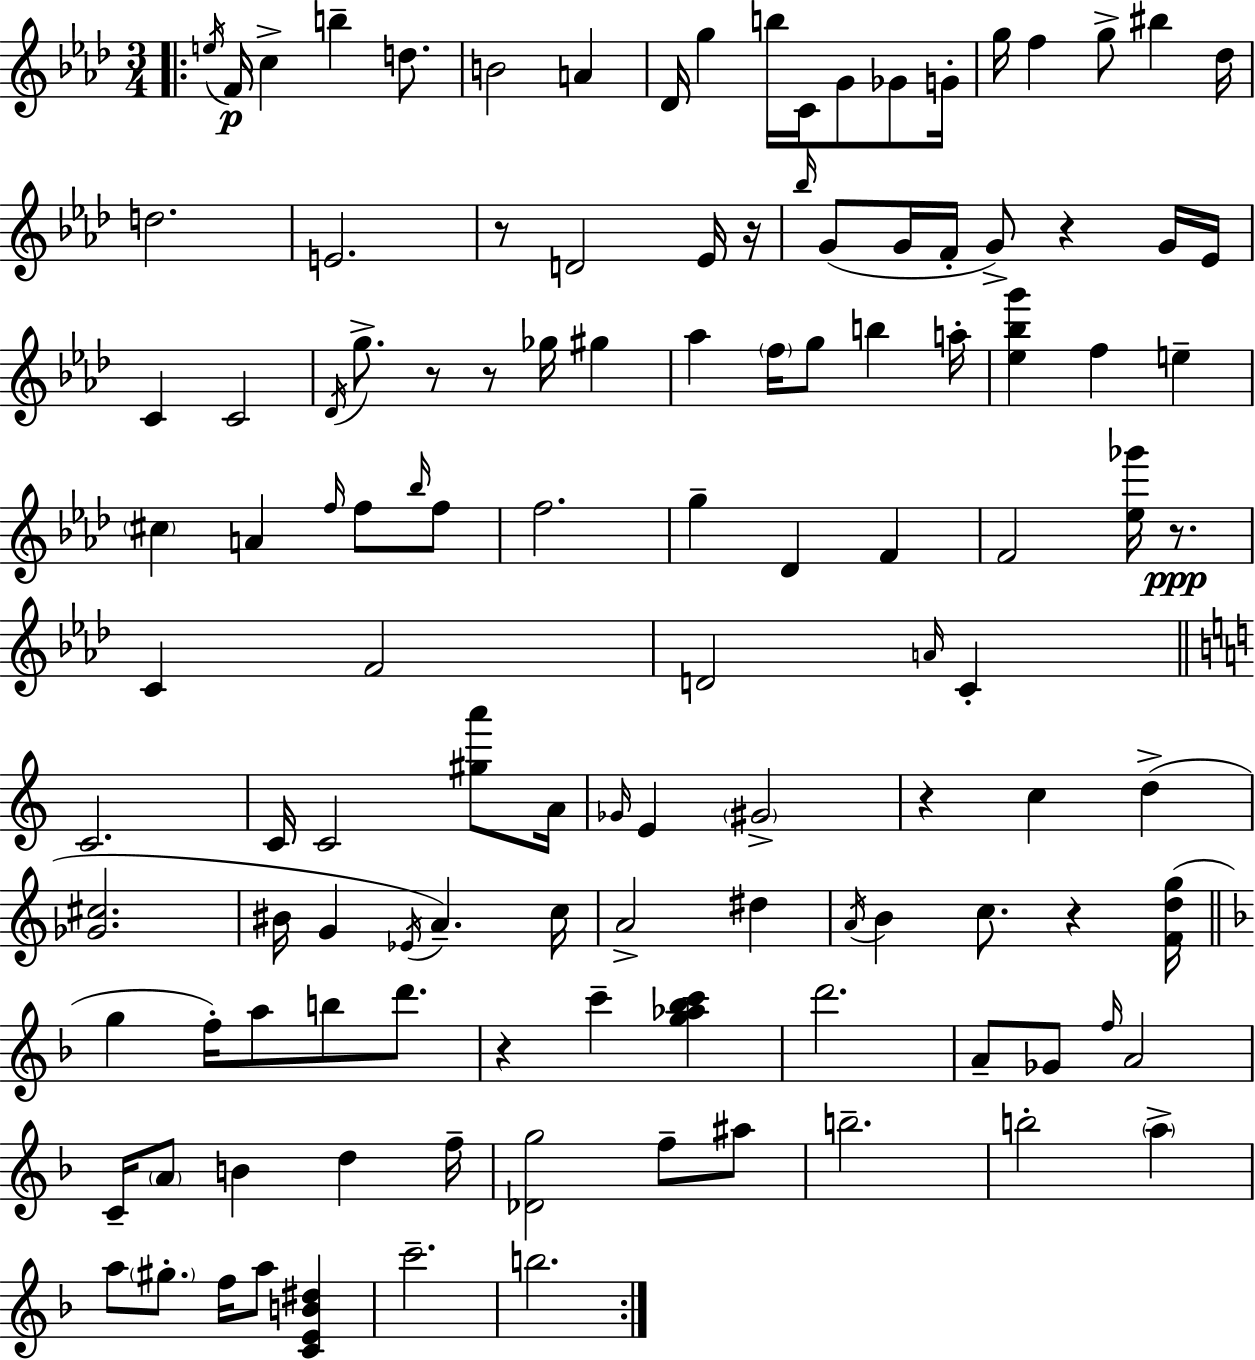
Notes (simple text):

{E5/s} F4/s C5/q B5/q D5/e. B4/h A4/q Db4/s G5/q B5/s C4/s G4/e Gb4/e G4/s G5/s F5/q G5/e B#5/q Db5/s D5/h. E4/h. R/e D4/h Eb4/s R/s {Bb5/s} G4/e G4/s F4/s G4/e R/q G4/s Eb4/s C4/q C4/h {Db4/s} G5/e. R/e R/e Gb5/s G#5/q Ab5/q F5/s G5/e B5/q A5/s [Eb5,Bb5,G6]/q F5/q E5/q C#5/q A4/q {F5/s} F5/e {Bb5/s} F5/e F5/h. G5/q Db4/q F4/q F4/h [Eb5,Gb6]/s R/e. C4/q F4/h D4/h {A4/s} C4/q C4/h. C4/s C4/h [G#5,A6]/e A4/s {Gb4/s} E4/q G#4/h R/q C5/q D5/q [Gb4,C#5]/h. B#4/s G4/q {Eb4/s} A4/q. C5/s A4/h D#5/q {A4/s} B4/q C5/e. R/q [F4,D5,G5]/s G5/q F5/s A5/e B5/e D6/e. R/q C6/q [G5,Ab5,Bb5,C6]/q D6/h. A4/e Gb4/e {F5/s} A4/h C4/s A4/e B4/q D5/q F5/s [Db4,G5]/h F5/e A#5/e B5/h. B5/h A5/q A5/e G#5/e. F5/s A5/e [C4,E4,B4,D#5]/q C6/h. B5/h.